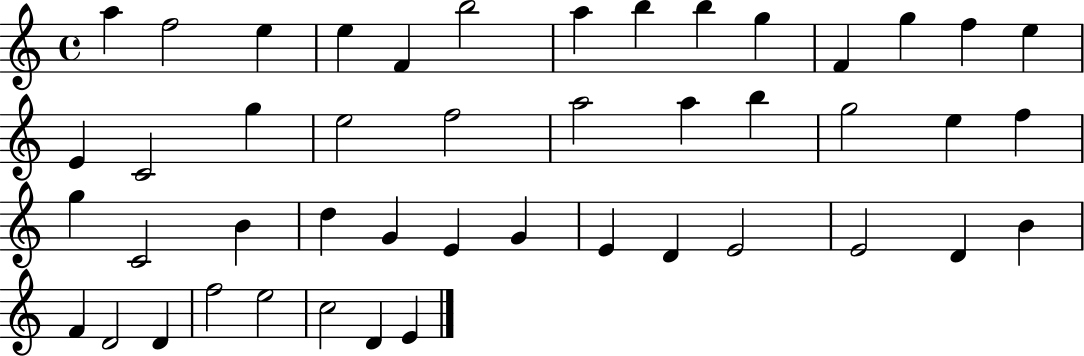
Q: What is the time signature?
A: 4/4